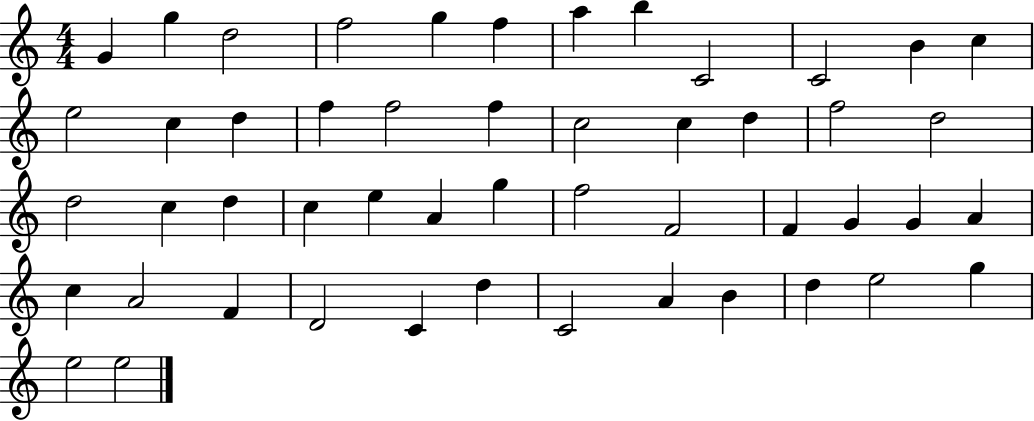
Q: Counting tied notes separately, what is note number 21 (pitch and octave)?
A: D5